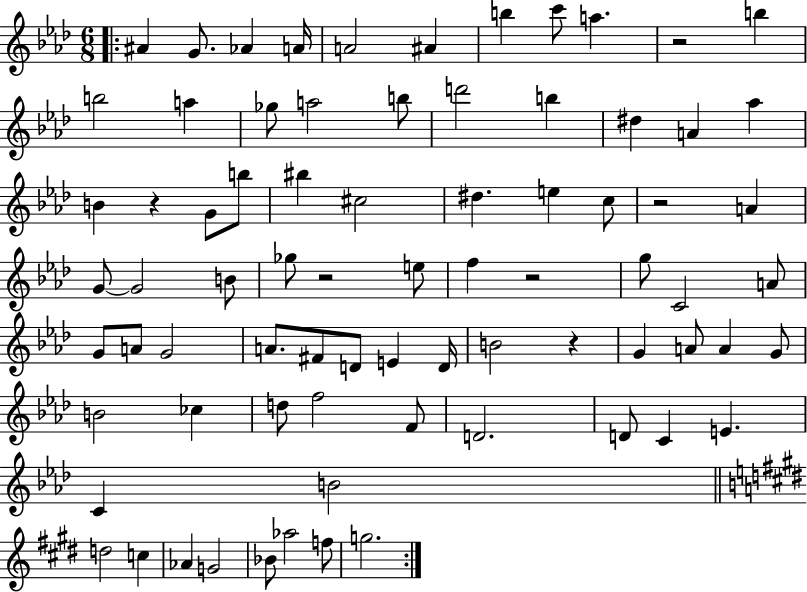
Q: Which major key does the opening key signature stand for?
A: Ab major